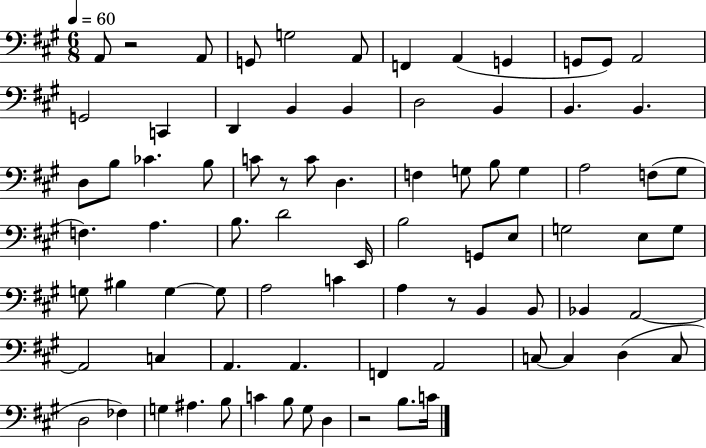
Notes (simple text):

A2/e R/h A2/e G2/e G3/h A2/e F2/q A2/q G2/q G2/e G2/e A2/h G2/h C2/q D2/q B2/q B2/q D3/h B2/q B2/q. B2/q. D3/e B3/e Cb4/q. B3/e C4/e R/e C4/e D3/q. F3/q G3/e B3/e G3/q A3/h F3/e G#3/e F3/q. A3/q. B3/e. D4/h E2/s B3/h G2/e E3/e G3/h E3/e G3/e G3/e B#3/q G3/q G3/e A3/h C4/q A3/q R/e B2/q B2/e Bb2/q A2/h A2/h C3/q A2/q. A2/q. F2/q A2/h C3/e C3/q D3/q C3/e D3/h Fb3/q G3/q A#3/q. B3/e C4/q B3/e G#3/e D3/q R/h B3/e. C4/s